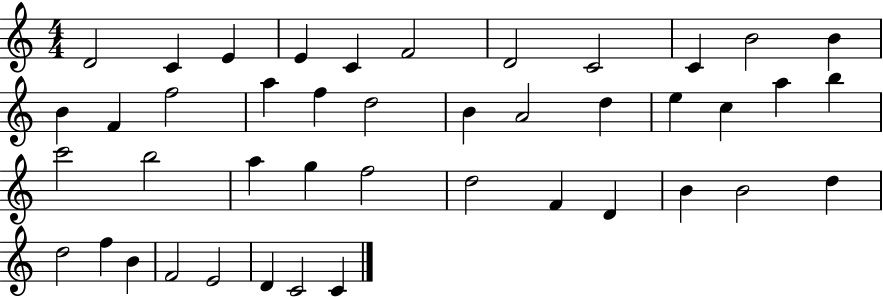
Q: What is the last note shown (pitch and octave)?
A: C4